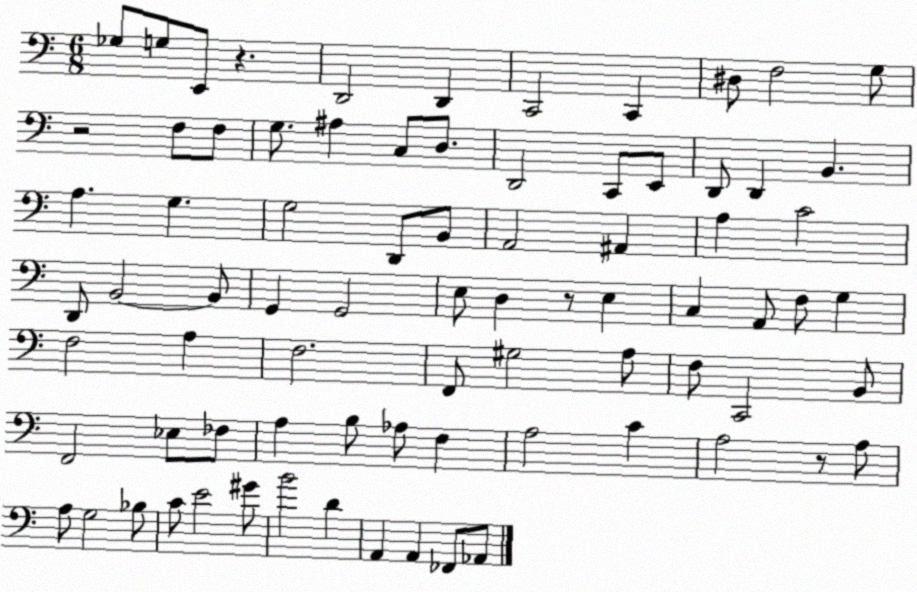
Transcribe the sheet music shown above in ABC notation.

X:1
T:
M:6/8
L:1/8
K:C clef=bass
_G, =G, E,, z3 | D,,4 D,,2 | C,,4 C,,2 | ^D, F,4 G, |
z4 F, F, | G,3/2 ^A,2 C, D,3/2 | D,,4 C,, E,, | D,, D,,2 B,,3 |
A,3 G,3 | G,4 D,, B,, | A,,4 ^A,,2 | A,2 C4 |
D,, B,,4- B,, | G,,2 G,,4 | E, D,2 z E,2 | C,2 A,, F, G,2 |
F,4 A,2 | F,6 | F,, ^G,4 A, | F, C,,4 B,, |
F,,4 _E, _F, | A,2 B, _A, F,2 | A,4 C2 | A,4 z A, |
A, G,4 _B, | C E4 ^G | B4 D2 | A,,2 A,,2 _F,, _A,, |]